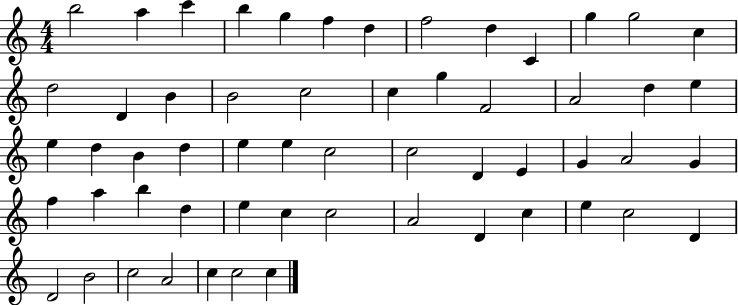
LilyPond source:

{
  \clef treble
  \numericTimeSignature
  \time 4/4
  \key c \major
  b''2 a''4 c'''4 | b''4 g''4 f''4 d''4 | f''2 d''4 c'4 | g''4 g''2 c''4 | \break d''2 d'4 b'4 | b'2 c''2 | c''4 g''4 f'2 | a'2 d''4 e''4 | \break e''4 d''4 b'4 d''4 | e''4 e''4 c''2 | c''2 d'4 e'4 | g'4 a'2 g'4 | \break f''4 a''4 b''4 d''4 | e''4 c''4 c''2 | a'2 d'4 c''4 | e''4 c''2 d'4 | \break d'2 b'2 | c''2 a'2 | c''4 c''2 c''4 | \bar "|."
}